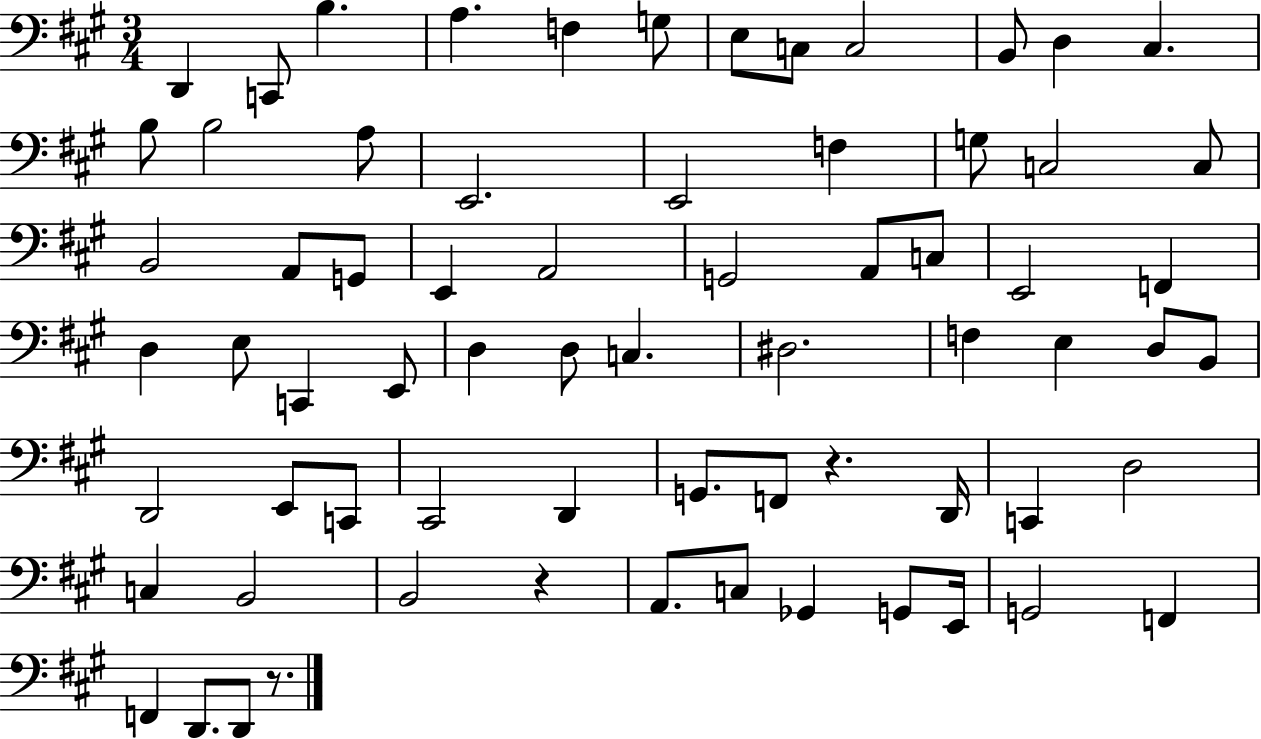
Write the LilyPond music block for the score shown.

{
  \clef bass
  \numericTimeSignature
  \time 3/4
  \key a \major
  d,4 c,8 b4. | a4. f4 g8 | e8 c8 c2 | b,8 d4 cis4. | \break b8 b2 a8 | e,2. | e,2 f4 | g8 c2 c8 | \break b,2 a,8 g,8 | e,4 a,2 | g,2 a,8 c8 | e,2 f,4 | \break d4 e8 c,4 e,8 | d4 d8 c4. | dis2. | f4 e4 d8 b,8 | \break d,2 e,8 c,8 | cis,2 d,4 | g,8. f,8 r4. d,16 | c,4 d2 | \break c4 b,2 | b,2 r4 | a,8. c8 ges,4 g,8 e,16 | g,2 f,4 | \break f,4 d,8. d,8 r8. | \bar "|."
}